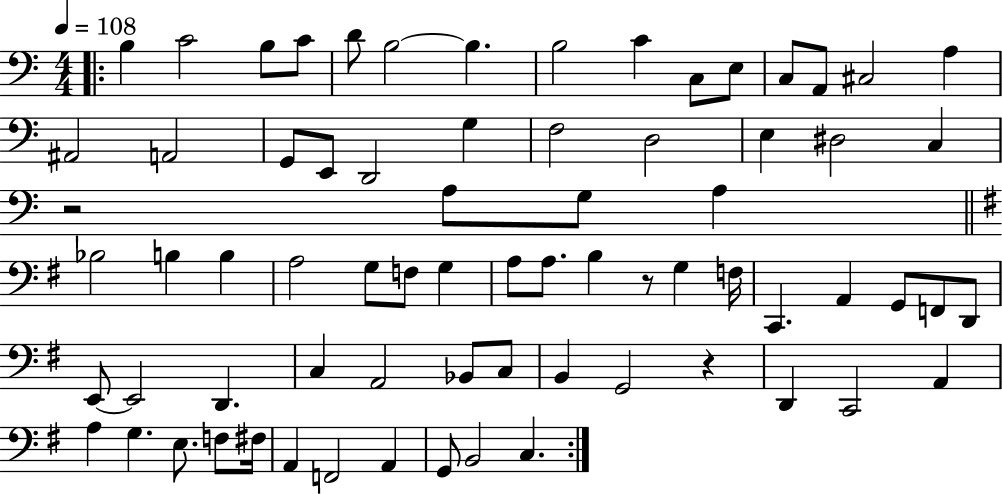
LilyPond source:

{
  \clef bass
  \numericTimeSignature
  \time 4/4
  \key c \major
  \tempo 4 = 108
  \repeat volta 2 { \bar ".|:" b4 c'2 b8 c'8 | d'8 b2~ b4. | b2 c'4 c8 e8 | c8 a,8 cis2 a4 | \break ais,2 a,2 | g,8 e,8 d,2 g4 | f2 d2 | e4 dis2 c4 | \break r2 a8 g8 a4 | \bar "||" \break \key e \minor bes2 b4 b4 | a2 g8 f8 g4 | a8 a8. b4 r8 g4 f16 | c,4. a,4 g,8 f,8 d,8 | \break e,8~ e,2 d,4. | c4 a,2 bes,8 c8 | b,4 g,2 r4 | d,4 c,2 a,4 | \break a4 g4. e8. f8 fis16 | a,4 f,2 a,4 | g,8 b,2 c4. | }
}